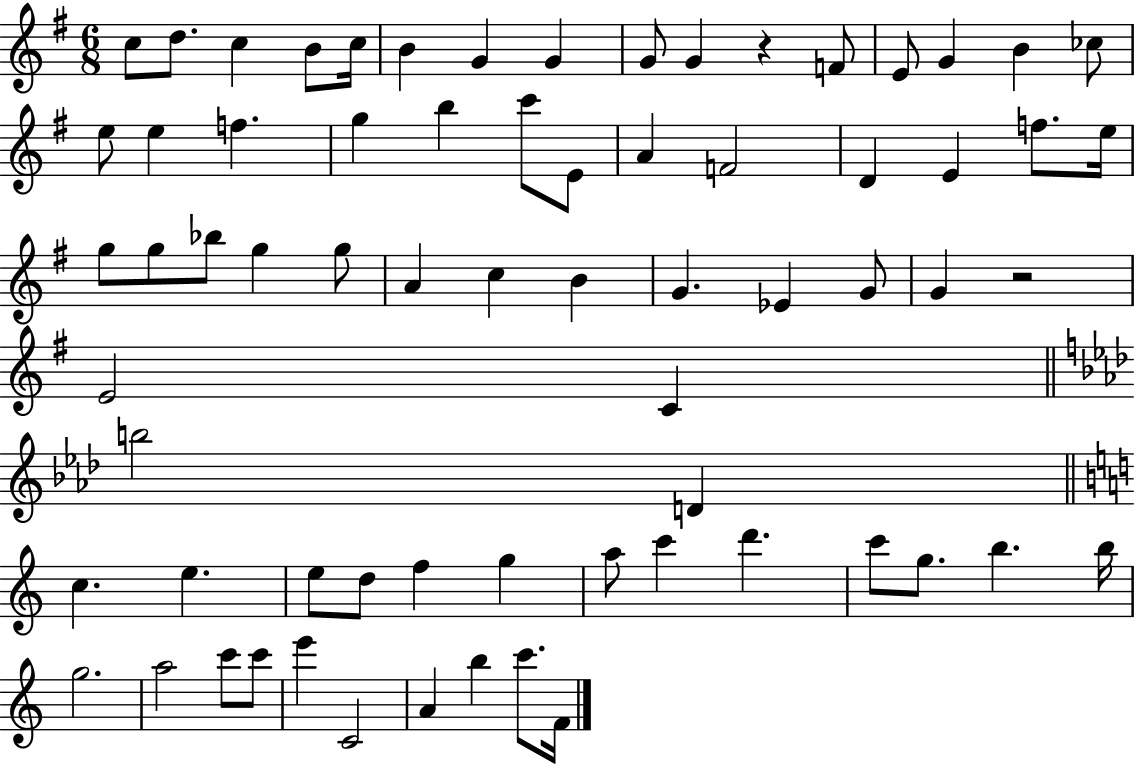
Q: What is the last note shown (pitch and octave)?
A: F4